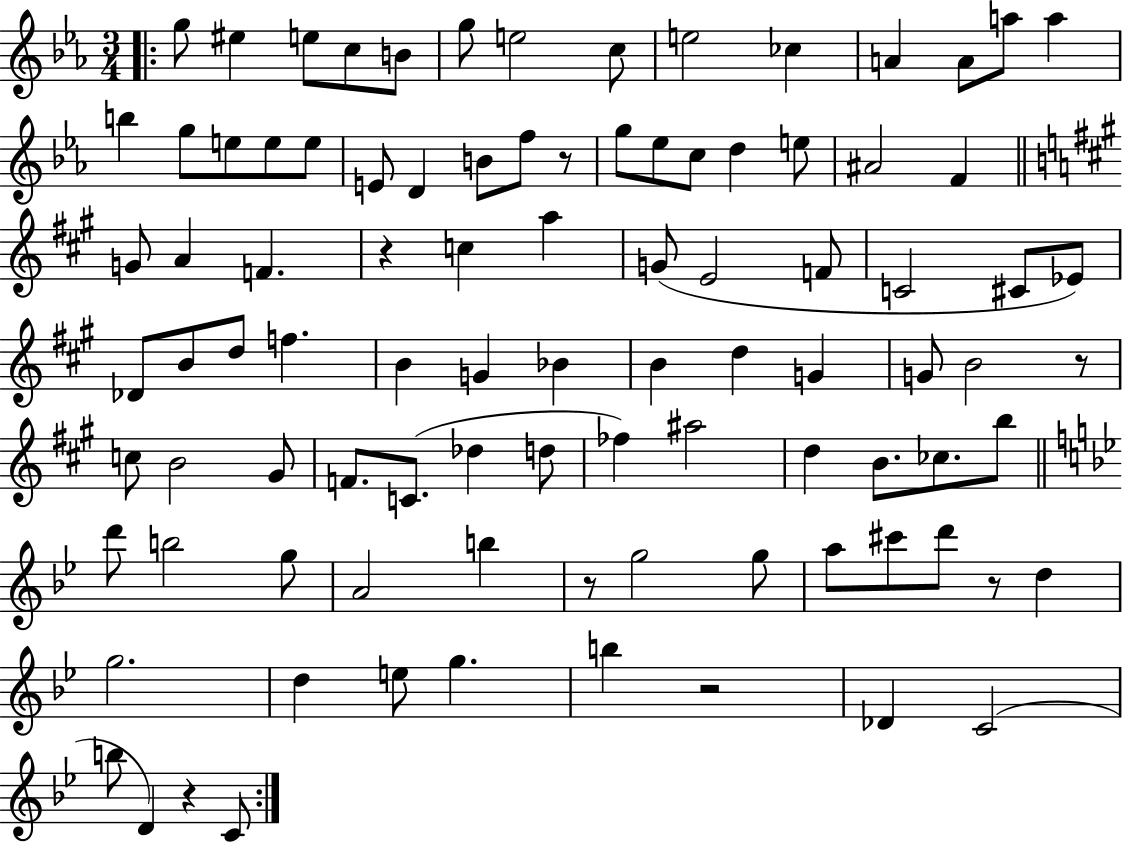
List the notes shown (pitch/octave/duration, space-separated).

G5/e E#5/q E5/e C5/e B4/e G5/e E5/h C5/e E5/h Cb5/q A4/q A4/e A5/e A5/q B5/q G5/e E5/e E5/e E5/e E4/e D4/q B4/e F5/e R/e G5/e Eb5/e C5/e D5/q E5/e A#4/h F4/q G4/e A4/q F4/q. R/q C5/q A5/q G4/e E4/h F4/e C4/h C#4/e Eb4/e Db4/e B4/e D5/e F5/q. B4/q G4/q Bb4/q B4/q D5/q G4/q G4/e B4/h R/e C5/e B4/h G#4/e F4/e. C4/e. Db5/q D5/e Fb5/q A#5/h D5/q B4/e. Cb5/e. B5/e D6/e B5/h G5/e A4/h B5/q R/e G5/h G5/e A5/e C#6/e D6/e R/e D5/q G5/h. D5/q E5/e G5/q. B5/q R/h Db4/q C4/h B5/e D4/q R/q C4/e